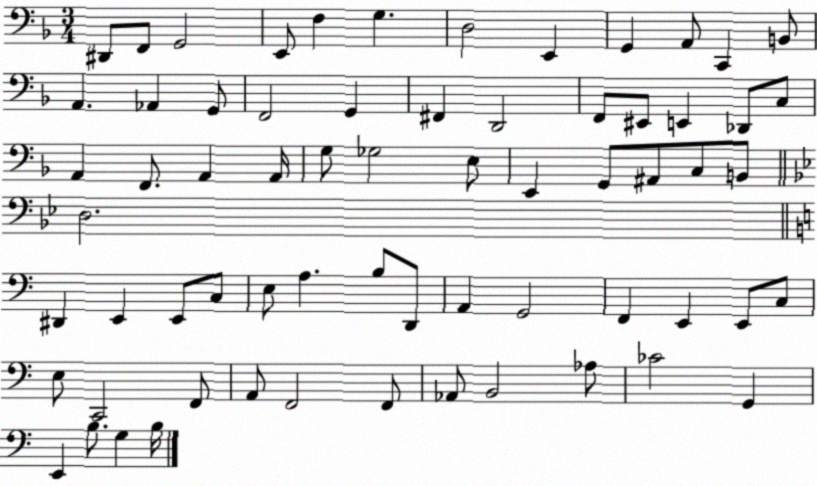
X:1
T:
M:3/4
L:1/8
K:F clef=bass
^D,, F,, G,,4 | E,, F,2 G,3 | D,4 E,,2 | G,,2 A,, C,,2 =B,, |
A,,3 _A,,2 G,, | F,,4 G,,2 | ^F,,2 D,,4 | F,, ^E,, =E,,2 _D,, C, |
A,,2 F,,3/2 A,,2 A,,/2 | G, _G,4 E, | E,,2 G,, ^A,, C, =B,, ||
K:Bb clef=bass
D,6 ||
K:Am clef=bass
^D,,2 E,,2 E,, C, | E, A,3 B, D,, | A,,2 G,,4 | F,,2 E,,2 E,, C, |
E, C,,4 F,, | A,, F,,4 F,, | _A,, B,,4 _A, | _C4 G,,2 |
E,,2 B,3/2 G,2 B,/2 |]